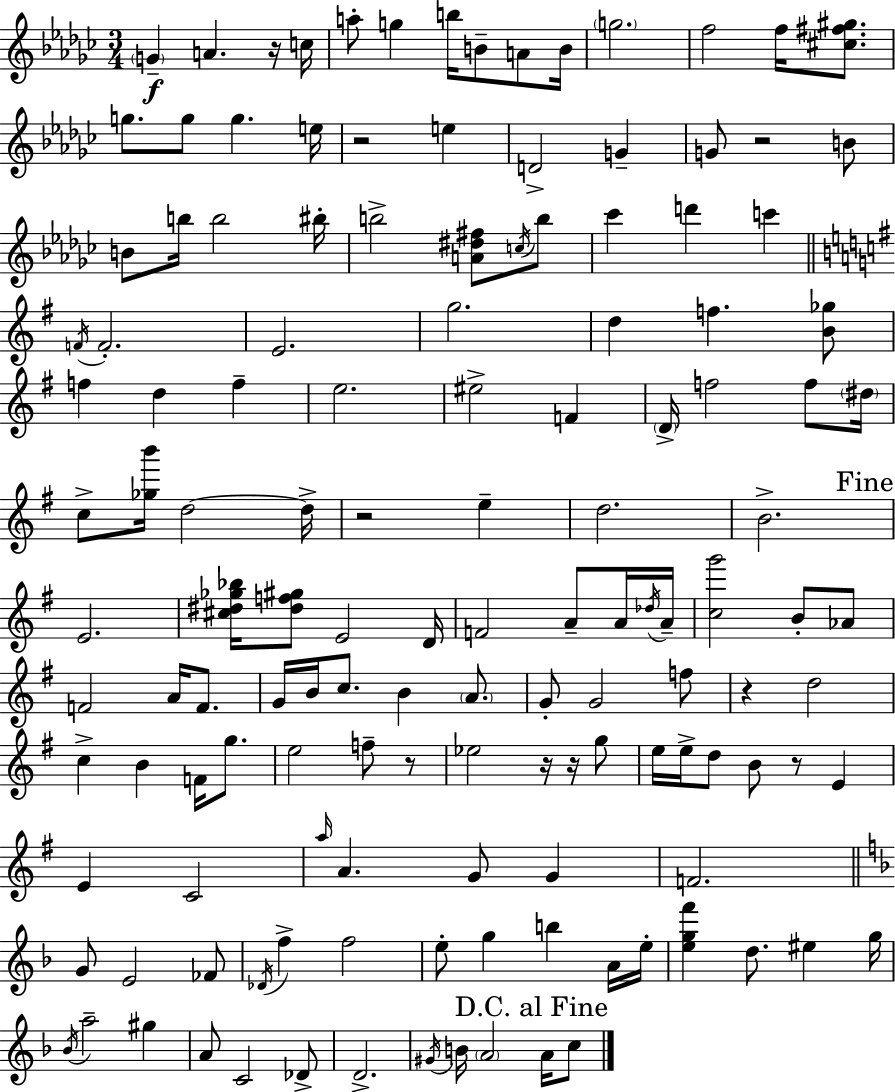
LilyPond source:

{
  \clef treble
  \numericTimeSignature
  \time 3/4
  \key ees \minor
  \parenthesize g'4--\f a'4. r16 c''16 | a''8-. g''4 b''16 b'8-- a'8 b'16 | \parenthesize g''2. | f''2 f''16 <cis'' fis'' gis''>8. | \break g''8. g''8 g''4. e''16 | r2 e''4 | d'2-> g'4-- | g'8 r2 b'8 | \break b'8 b''16 b''2 bis''16-. | b''2-> <a' dis'' fis''>8 \acciaccatura { c''16 } b''8 | ces'''4 d'''4 c'''4 | \bar "||" \break \key g \major \acciaccatura { f'16 } f'2.-. | e'2. | g''2. | d''4 f''4. <b' ges''>8 | \break f''4 d''4 f''4-- | e''2. | eis''2-> f'4 | \parenthesize d'16-> f''2 f''8 \parenthesize dis''16 | \break c''8-> <ges'' b'''>16 d''2~ d''16-> | r2 e''4-- | d''2. | b'2.-> | \break \once \override Score.RehearsalMark.break-visibility = #begin-of-line-invisible \once \override Score.RehearsalMark.self-alignment-X = #RIGHT \mark "Fine" e'2. | <cis'' dis'' ges'' bes''>16 <dis'' f'' gis''>8 e'2 d'16 | f'2 a'8-- a'16 \acciaccatura { des''16 } a'16-- | <c'' g'''>2 b'8-. aes'8 | \break f'2 a'16 f'8. | g'16 b'16 c''8. b'4 \parenthesize a'8. | g'8-. g'2 f''8 | r4 d''2 | \break c''4-> b'4 f'16 g''8. | e''2 f''8-- r8 | ees''2 r16 r16 g''8 | e''16 e''16-> d''8 b'8 r8 e'4 | \break e'4 c'2 | \grace { a''16 } a'4. g'8 g'4 | f'2. | \bar "||" \break \key d \minor g'8 e'2 fes'8 | \acciaccatura { des'16 } f''4-> f''2 | e''8-. g''4 b''4 a'16 e''16-. | <e'' g'' f'''>4 d''8. eis''4 g''16 | \break \acciaccatura { bes'16 } a''2-- gis''4 | a'8 c'2 des'8-> | d'2.-> | \acciaccatura { gis'16 } b'16 \parenthesize a'2 a'16 c''8 | \break \once \override Score.RehearsalMark.break-visibility = #begin-of-line-invisible \once \override Score.RehearsalMark.self-alignment-X = #RIGHT \mark "D.C. al Fine" \bar "|."
}